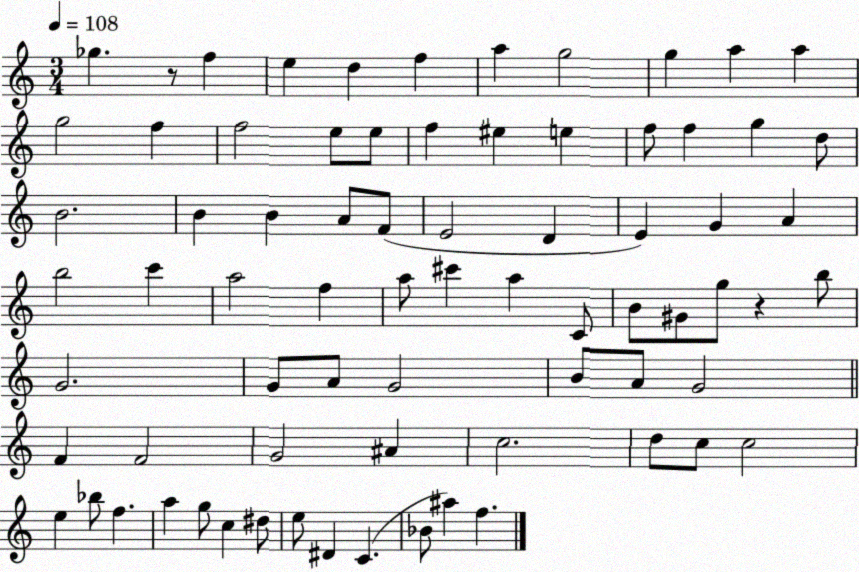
X:1
T:
M:3/4
L:1/8
Q:1/4=108
K:C
_g3 z f2 | e2 d2 f2 | a2 g4 | g2 a2 a2 |
g4 f2 | f4 e e | f2 ^e2 =e2 | f f2 g2 d |
B6 | B2 B2 A (F | E4 D2 | E2) G2 A2 |
b4 c'2 | a4 f2 | a ^c'2 a2 =C | B ^G =g z2 b |
G6 | G A G4 | B A G4 ||
K:Am
F2 F4 | G4 ^A2 | c6 | d c c4 |
e2 _b f3 | a2 g c2 ^d | e ^D2 (C3 | _B ^a2) f3 |]